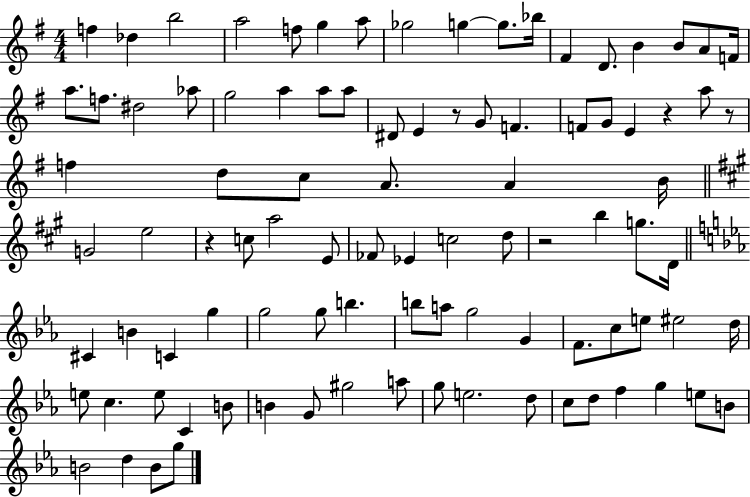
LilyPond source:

{
  \clef treble
  \numericTimeSignature
  \time 4/4
  \key g \major
  f''4 des''4 b''2 | a''2 f''8 g''4 a''8 | ges''2 g''4~ g''8. bes''16 | fis'4 d'8. b'4 b'8 a'8 f'16 | \break a''8. f''8. dis''2 aes''8 | g''2 a''4 a''8 a''8 | dis'8 e'4 r8 g'8 f'4. | f'8 g'8 e'4 r4 a''8 r8 | \break f''4 d''8 c''8 a'8. a'4 b'16 | \bar "||" \break \key a \major g'2 e''2 | r4 c''8 a''2 e'8 | fes'8 ees'4 c''2 d''8 | r2 b''4 g''8. d'16 | \break \bar "||" \break \key ees \major cis'4 b'4 c'4 g''4 | g''2 g''8 b''4. | b''8 a''8 g''2 g'4 | f'8. c''8 e''8 eis''2 d''16 | \break e''8 c''4. e''8 c'4 b'8 | b'4 g'8 gis''2 a''8 | g''8 e''2. d''8 | c''8 d''8 f''4 g''4 e''8 b'8 | \break b'2 d''4 b'8 g''8 | \bar "|."
}